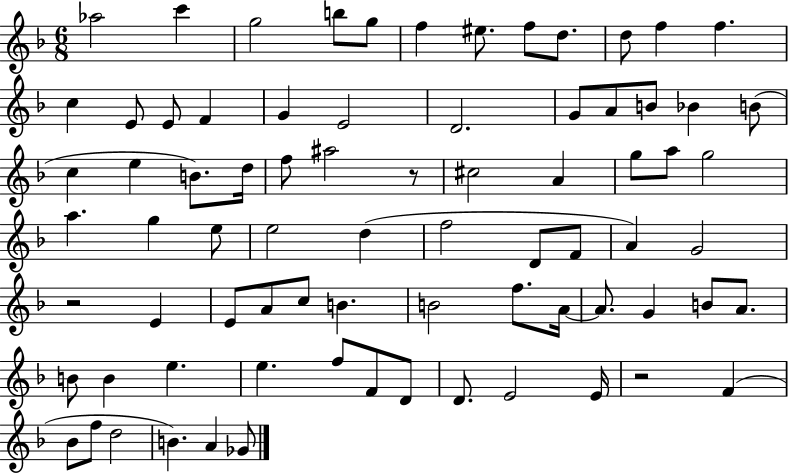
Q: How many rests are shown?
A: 3